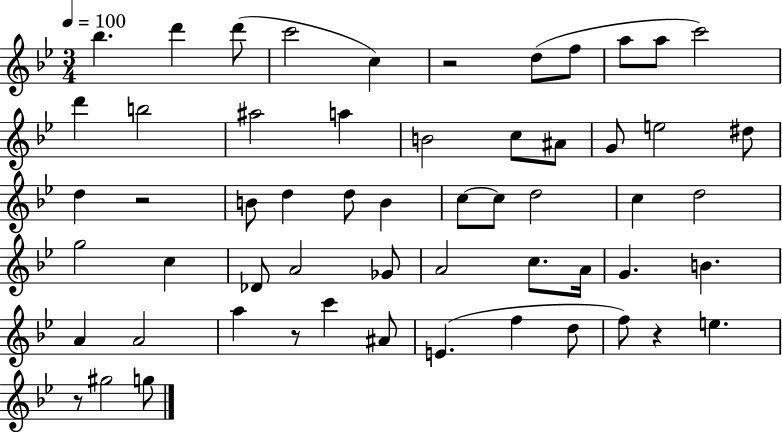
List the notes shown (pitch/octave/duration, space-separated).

Bb5/q. D6/q D6/e C6/h C5/q R/h D5/e F5/e A5/e A5/e C6/h D6/q B5/h A#5/h A5/q B4/h C5/e A#4/e G4/e E5/h D#5/e D5/q R/h B4/e D5/q D5/e B4/q C5/e C5/e D5/h C5/q D5/h G5/h C5/q Db4/e A4/h Gb4/e A4/h C5/e. A4/s G4/q. B4/q. A4/q A4/h A5/q R/e C6/q A#4/e E4/q. F5/q D5/e F5/e R/q E5/q. R/e G#5/h G5/e